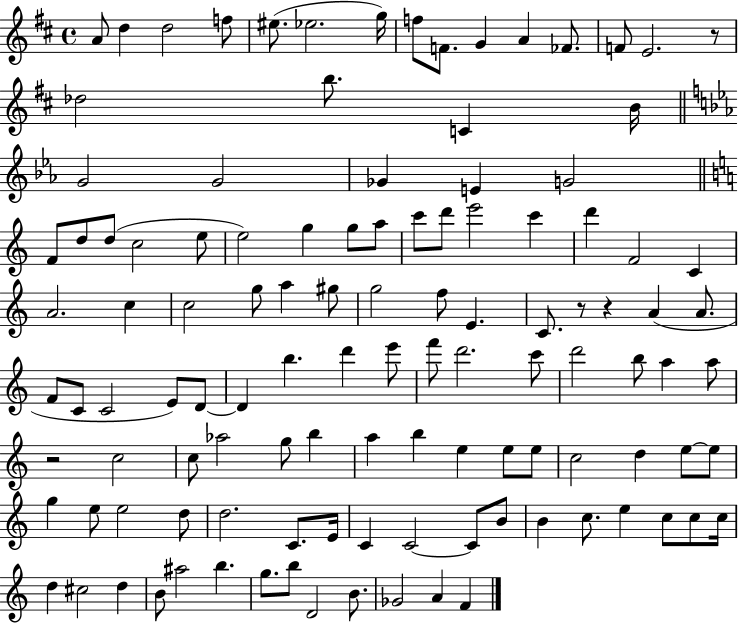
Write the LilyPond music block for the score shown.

{
  \clef treble
  \time 4/4
  \defaultTimeSignature
  \key d \major
  a'8 d''4 d''2 f''8 | eis''8.( ees''2. g''16) | f''8 f'8. g'4 a'4 fes'8. | f'8 e'2. r8 | \break des''2 b''8. c'4 b'16 | \bar "||" \break \key c \minor g'2 g'2 | ges'4 e'4 g'2 | \bar "||" \break \key c \major f'8 d''8 d''8( c''2 e''8 | e''2) g''4 g''8 a''8 | c'''8 d'''8 e'''2 c'''4 | d'''4 f'2 c'4 | \break a'2. c''4 | c''2 g''8 a''4 gis''8 | g''2 f''8 e'4. | c'8. r8 r4 a'4( a'8. | \break f'8 c'8 c'2 e'8) d'8~ | d'4 b''4. d'''4 e'''8 | f'''8 d'''2. c'''8 | d'''2 b''8 a''4 a''8 | \break r2 c''2 | c''8 aes''2 g''8 b''4 | a''4 b''4 e''4 e''8 e''8 | c''2 d''4 e''8~ e''8 | \break g''4 e''8 e''2 d''8 | d''2. c'8. e'16 | c'4 c'2~ c'8 b'8 | b'4 c''8. e''4 c''8 c''8 c''16 | \break d''4 cis''2 d''4 | b'8 ais''2 b''4. | g''8. b''8 d'2 b'8. | ges'2 a'4 f'4 | \break \bar "|."
}